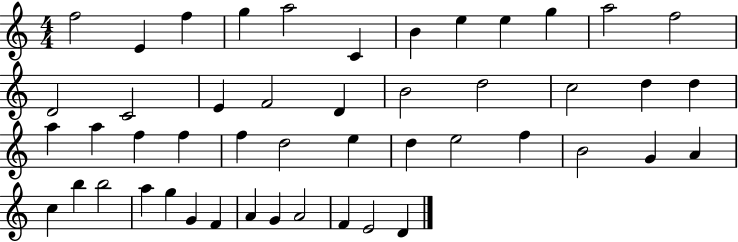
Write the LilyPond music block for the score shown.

{
  \clef treble
  \numericTimeSignature
  \time 4/4
  \key c \major
  f''2 e'4 f''4 | g''4 a''2 c'4 | b'4 e''4 e''4 g''4 | a''2 f''2 | \break d'2 c'2 | e'4 f'2 d'4 | b'2 d''2 | c''2 d''4 d''4 | \break a''4 a''4 f''4 f''4 | f''4 d''2 e''4 | d''4 e''2 f''4 | b'2 g'4 a'4 | \break c''4 b''4 b''2 | a''4 g''4 g'4 f'4 | a'4 g'4 a'2 | f'4 e'2 d'4 | \break \bar "|."
}